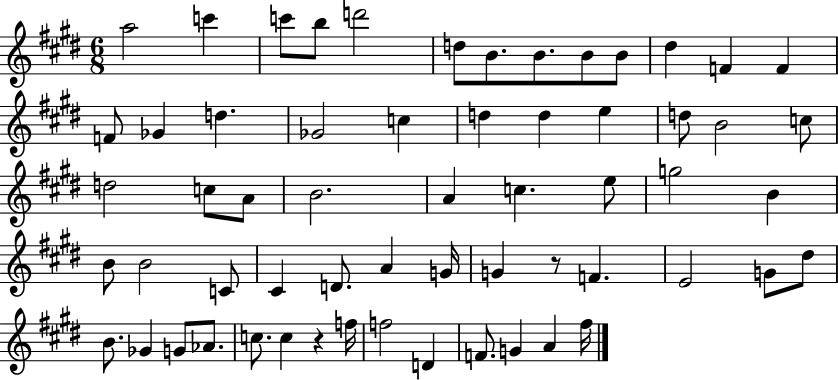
X:1
T:
M:6/8
L:1/8
K:E
a4 =c'2 | =c' b =d'4 | =d B3/2 B3/2 B B | d2 =F2 =F2 |
=F _G2 =d3 | _G4 =c2 | =d2 =d2 e2 | =d B4 =c |
=d4 =c A | B6 | A2 =c3 e | =g4 B2 |
B B4 =C | C2 =D3/2 A2 =G/2 | =G2 z =F3 | E4 =G d |
B3/2 _G2 =G _A3/2 | =c3/2 =c2 z2 =f/2 | =f4 =D2 | =F3/2 =G2 A2 ^f/2 |]